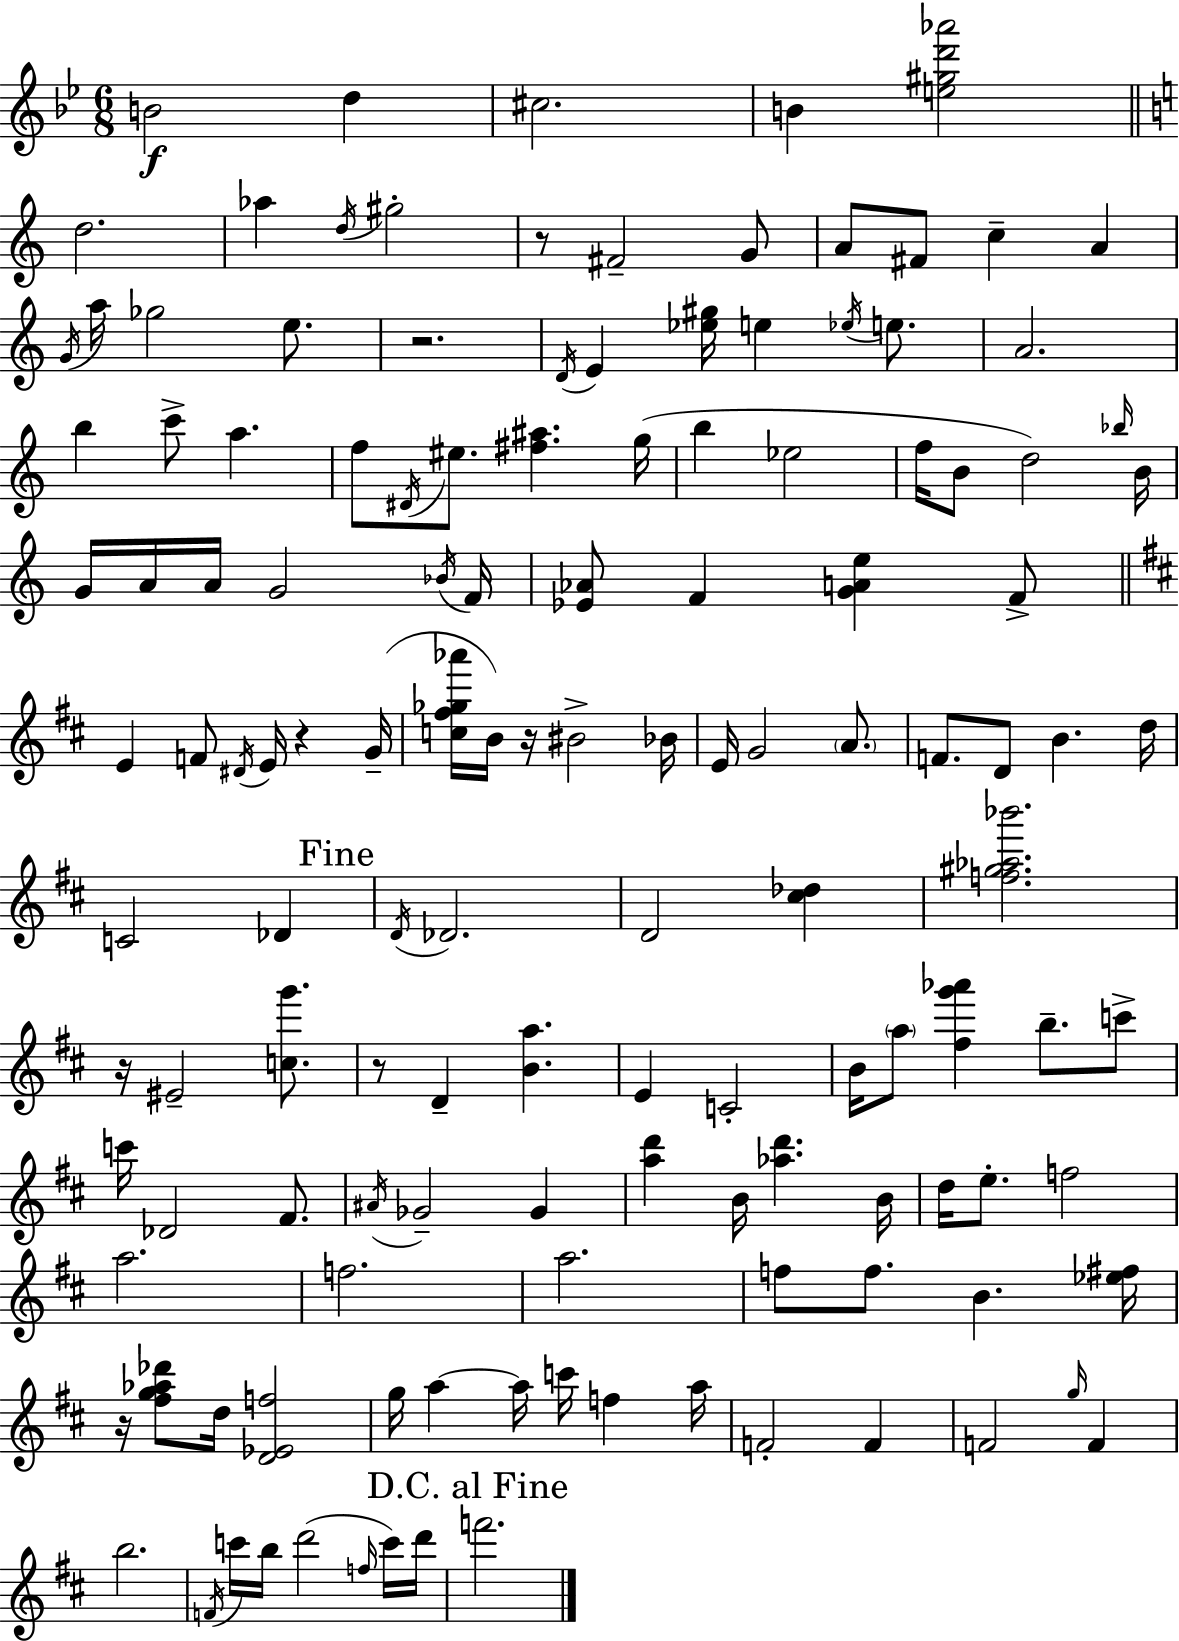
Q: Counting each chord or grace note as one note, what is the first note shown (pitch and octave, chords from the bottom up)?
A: B4